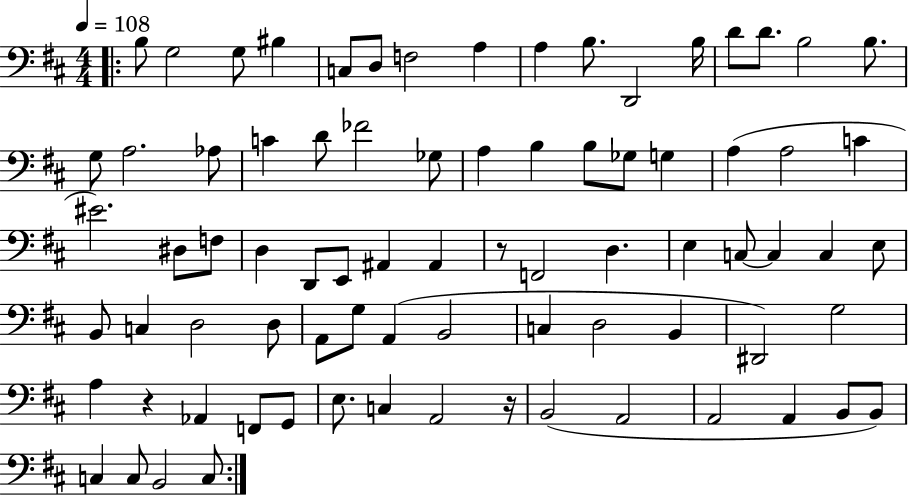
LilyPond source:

{
  \clef bass
  \numericTimeSignature
  \time 4/4
  \key d \major
  \tempo 4 = 108
  \repeat volta 2 { \bar ".|:" b8 g2 g8 bis4 | c8 d8 f2 a4 | a4 b8. d,2 b16 | d'8 d'8. b2 b8. | \break g8 a2. aes8 | c'4 d'8 fes'2 ges8 | a4 b4 b8 ges8 g4 | a4( a2 c'4 | \break eis'2.) dis8 f8 | d4 d,8 e,8 ais,4 ais,4 | r8 f,2 d4. | e4 c8~ c4 c4 e8 | \break b,8 c4 d2 d8 | a,8 g8 a,4( b,2 | c4 d2 b,4 | dis,2) g2 | \break a4 r4 aes,4 f,8 g,8 | e8. c4 a,2 r16 | b,2( a,2 | a,2 a,4 b,8 b,8) | \break c4 c8 b,2 c8 | }
}